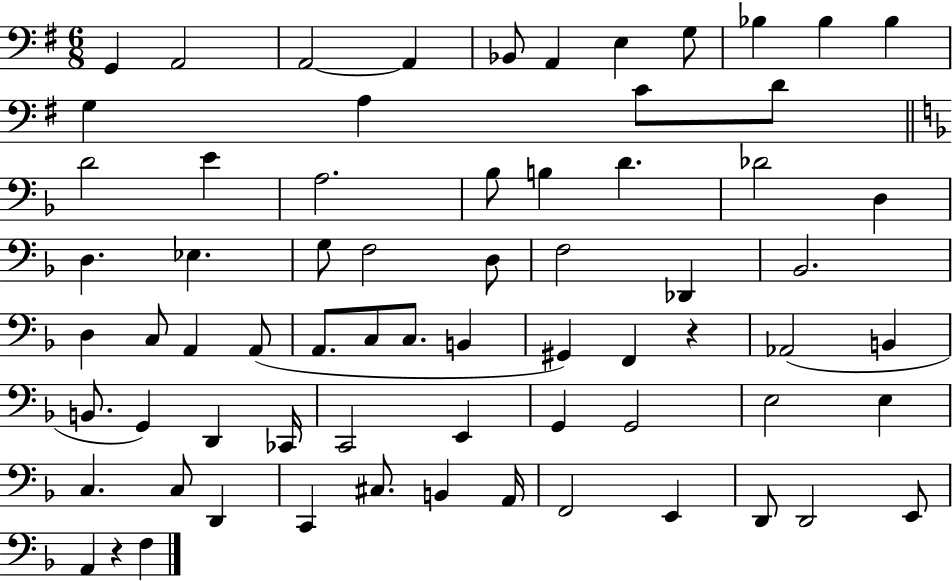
X:1
T:
M:6/8
L:1/8
K:G clef=bass
G,,2 A,,4 | A,,4- A,,2 | _B,, A,,2 E,2 G, | _B,2 _B,2 _B,2 |
G,2 A,2 C D ||
K:F clef=bass
D4 E2 | A,6 | B, =B,2 D3 | _D4 =D,2 |
D,3 _E,3 | G, F,4 D, | F,4 _D,,2 | B,,6 |
D,2 C, A,,2 (A,, | A,,3/2 C, C,3/2 =B,,2 | ^G,,2) F,,2 z2 | (_A,,4 =B,,2 |
=B,,3/2 G,,2) D,,2 _C,,/2 | C,,4 E,,2 | G,,2 G,,4 | E,4 E,2 |
C,3 C, D,,2 | C,,2 ^C,3/2 =B,,2 A,,/2 | F,,4 E,,2 | D,, D,,4 E,, |
A,,2 z2 F,2 |]